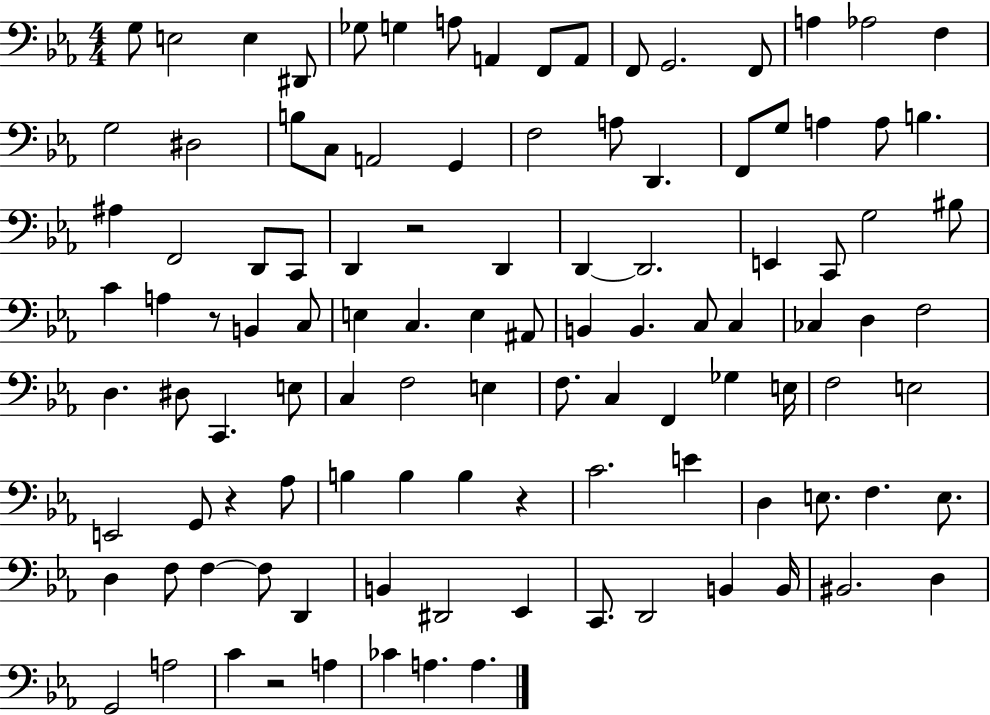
{
  \clef bass
  \numericTimeSignature
  \time 4/4
  \key ees \major
  g8 e2 e4 dis,8 | ges8 g4 a8 a,4 f,8 a,8 | f,8 g,2. f,8 | a4 aes2 f4 | \break g2 dis2 | b8 c8 a,2 g,4 | f2 a8 d,4. | f,8 g8 a4 a8 b4. | \break ais4 f,2 d,8 c,8 | d,4 r2 d,4 | d,4~ d,2. | e,4 c,8 g2 bis8 | \break c'4 a4 r8 b,4 c8 | e4 c4. e4 ais,8 | b,4 b,4. c8 c4 | ces4 d4 f2 | \break d4. dis8 c,4. e8 | c4 f2 e4 | f8. c4 f,4 ges4 e16 | f2 e2 | \break e,2 g,8 r4 aes8 | b4 b4 b4 r4 | c'2. e'4 | d4 e8. f4. e8. | \break d4 f8 f4~ f8 d,4 | b,4 dis,2 ees,4 | c,8. d,2 b,4 b,16 | bis,2. d4 | \break g,2 a2 | c'4 r2 a4 | ces'4 a4. a4. | \bar "|."
}